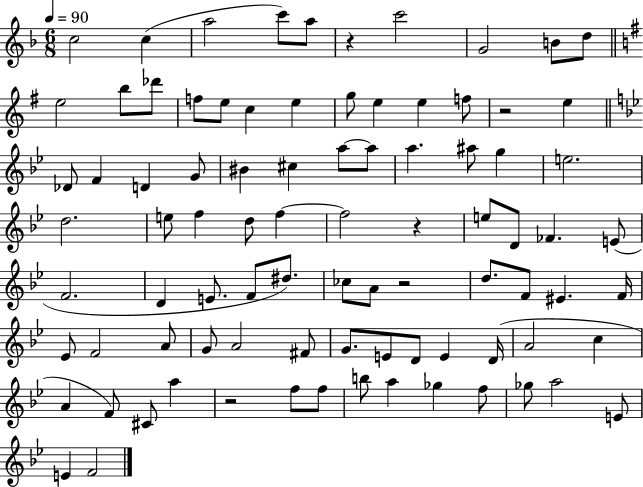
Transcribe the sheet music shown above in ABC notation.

X:1
T:
M:6/8
L:1/8
Q:1/4=90
K:F
c4 (c2 | a4 c') a | z2 c'4 | G4 =B d ||
K:Em
e4 b _d' | =f e c2 e2 | g e2 e2 =f | z4 e2 ||
K:Gm
_D F2 =D2 G | ^B2 ^c2 a- a | a3 ^a g2 | =e6 |
d6 | =e f2 d f2- | f4 z2 | =e D _F3 (=E |
F6 | D2 =E3/2 F ^d3/2) | _c A z4 | d3/2 F ^E3 F/2 |
E F4 A | G A4 ^F | G3/2 =E D =E2 (D/2 | A4 c2 |
A2 F) ^C a2 | z4 f f | =b a2 _g2 f | _g a4 =E |
=E2 F4 |]